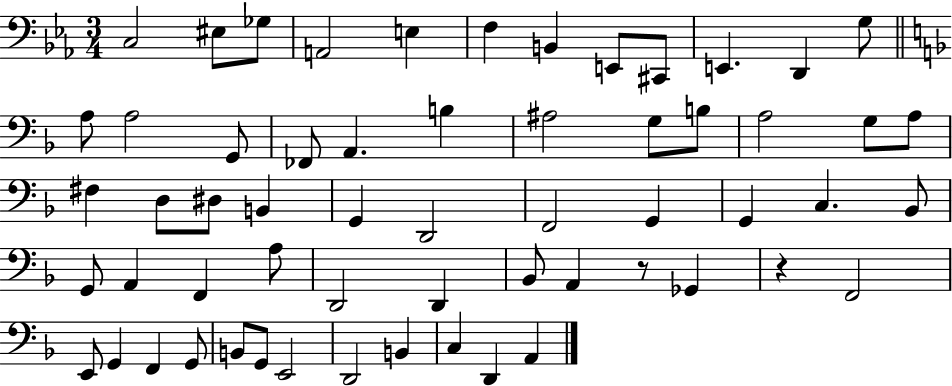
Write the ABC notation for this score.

X:1
T:
M:3/4
L:1/8
K:Eb clef=bass
C,4 ^E, _G, | =A,,4 =E,2 | F,2 =B,,2 =E,, ^C,, | =E,,3 D,,2 G, ||
K:F clef=bass
A, A,4 G,, | _F,, A,,3 =B,2 | ^A,4 G, =B, | A,4 G, A, |
^F,2 D, ^D, =B,,2 | G,,2 D,,4 | F,,4 G,,2 | G,,2 C,3 B,, |
G,, A,,2 F,,2 A, | D,,4 D,,2 | B,, A,,2 z _G,,2 | z2 F,,4 |
E,, G,,2 F,,2 G,, | =B,, G,, E,,4 | D,,4 =B,,2 | C,2 D,,2 A,,2 |]